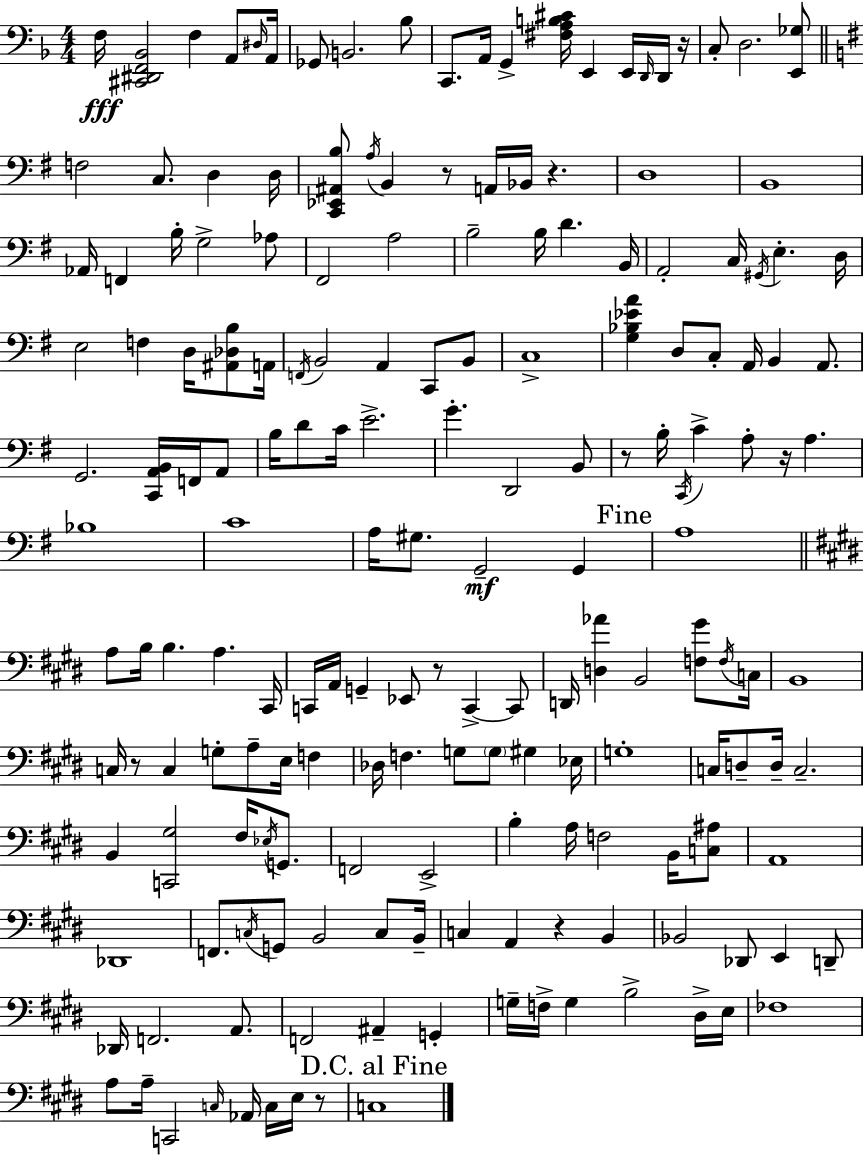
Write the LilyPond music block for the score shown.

{
  \clef bass
  \numericTimeSignature
  \time 4/4
  \key d \minor
  f16\fff <cis, dis, f, bes,>2 f4 a,8 \grace { dis16 } a,16 | ges,8 b,2. bes8 | c,8. a,16 g,4-> <fis a b cis'>16 e,4 e,16 \grace { d,16 } d,16 r16 | c8-. d2. <e, ges>8 | \break \bar "||" \break \key g \major f2 c8. d4 d16 | <c, ees, ais, b>8 \acciaccatura { a16 } b,4 r8 a,16 bes,16 r4. | d1 | b,1 | \break aes,16 f,4 b16-. g2-> aes8 | fis,2 a2 | b2-- b16 d'4. b,16 | a,2-. c16 \acciaccatura { gis,16 } e4.-. d16 | \break e2 f4 d16 <ais, des b>8 a,16 | \acciaccatura { f,16 } b,2 a,4 c,8 b,8 | c1-> | <g bes ees' a'>4 d8 c8-. a,16 b,4 a,8. | \break g,2. <c, a, b,>16 f,16 a,8 | b16 d'8 c'16 e'2.-> | g'4.-. d,2 b,8 | r8 b16-. \acciaccatura { c,16 } c'4-> a8-. r16 a4. | \break bes1 | c'1 | a16 gis8. g,2--\mf g,4 | \once \override Score.RehearsalMark.break-visibility = #begin-of-line-invisible \once \override Score.RehearsalMark.self-alignment-X = #RIGHT \mark "Fine" a1 | \break \bar "||" \break \key e \major a8 b16 b4. a4. cis,16 | c,16 a,16 g,4-- ees,8 r8 c,4->~ c,8 | d,16 <d aes'>4 b,2 <f gis'>8 \acciaccatura { f16 } c16 | b,1 | \break c16 r8 c4 g8-. a8-- e16 f4 | des16 f4. g8 \parenthesize g8 gis4 ees16 | g1-. | c16 d8-- d16-- c2.-- | \break b,4 <c, gis>2 fis16 \acciaccatura { ees16 } g,8. | f,2 e,2-> | b4-. a16 f2 b,16 <c ais>8 | a,1 | \break des,1 | f,8. \acciaccatura { c16 } g,8 b,2 c8 b,16-- | c4 a,4 r4 b,4 | bes,2 des,8 e,4 d,8-- | \break des,16 f,2. a,8. | f,2 ais,4-- g,4-. | g16-- f16-> g4 b2-> dis16-> e16 | fes1 | \break a8 a16-- c,2 \grace { c16 } aes,16 c16 e16 r8 | c1 | \once \override Score.RehearsalMark.break-visibility = #begin-of-line-invisible \once \override Score.RehearsalMark.self-alignment-X = #RIGHT \mark "D.C. al Fine" \bar "|."
}